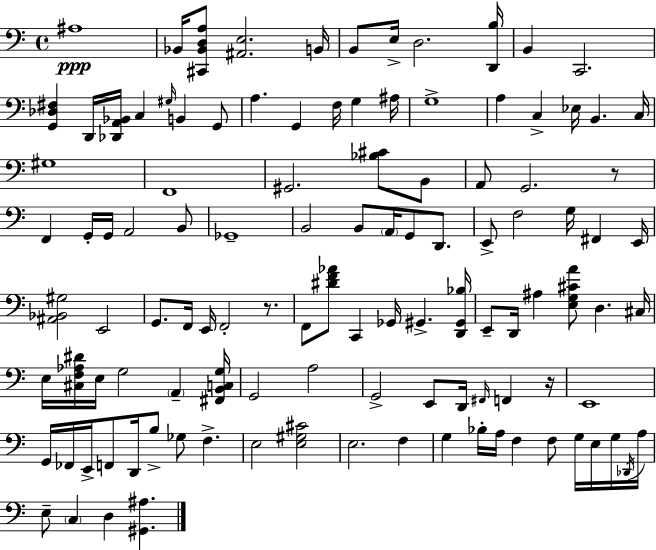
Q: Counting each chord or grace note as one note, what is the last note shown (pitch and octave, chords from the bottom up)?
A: [G#2,A#3]